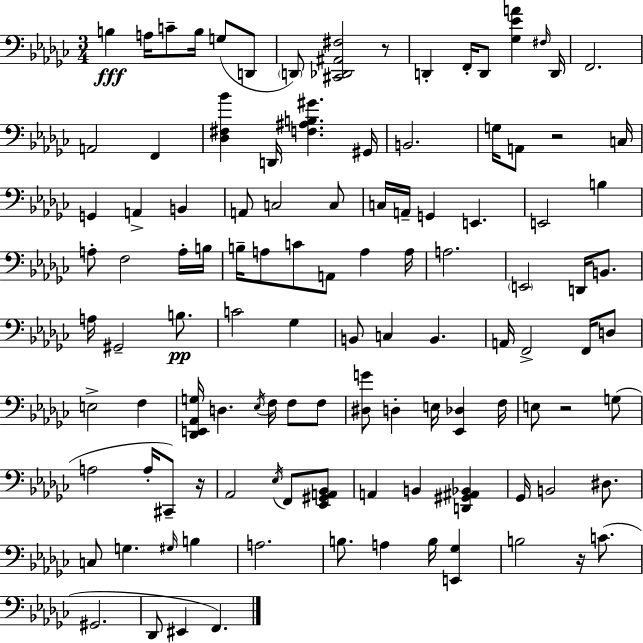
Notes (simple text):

B3/q A3/s C4/e B3/s G3/e D2/e D2/e [C#2,Db2,A#2,F#3]/h R/e D2/q F2/s D2/e [Gb3,Eb4,A4]/q {F#3/s} D2/s F2/h. A2/h F2/q [Db3,F#3,Bb4]/q D2/s [F3,A#3,B3,G#4]/q. G#2/s B2/h. G3/s A2/e R/h C3/s G2/q A2/q B2/q A2/e C3/h C3/e C3/s A2/s G2/q E2/q. E2/h B3/q A3/e F3/h A3/s B3/s B3/s A3/e C4/e A2/e A3/q A3/s A3/h. E2/h D2/s B2/e. A3/s G#2/h B3/e. C4/h Gb3/q B2/e C3/q B2/q. A2/s F2/h F2/s D3/e E3/h F3/q [Db2,E2,Ab2,G3]/s D3/q. {Eb3/s} F3/s F3/e F3/e [D#3,G4]/e D3/q E3/s [Eb2,Db3]/q F3/s E3/e R/h G3/e A3/h A3/s C#2/e R/s Ab2/h {Eb3/s} F2/e [Eb2,G#2,A2,Bb2]/e A2/q B2/q [D2,G#2,A#2,Bb2]/q Gb2/s B2/h D#3/e. C3/e G3/q. {G#3/s} B3/q A3/h. B3/e. A3/q B3/s [E2,Gb3]/q B3/h R/s C4/e. G#2/h. Db2/e E#2/q F2/q.